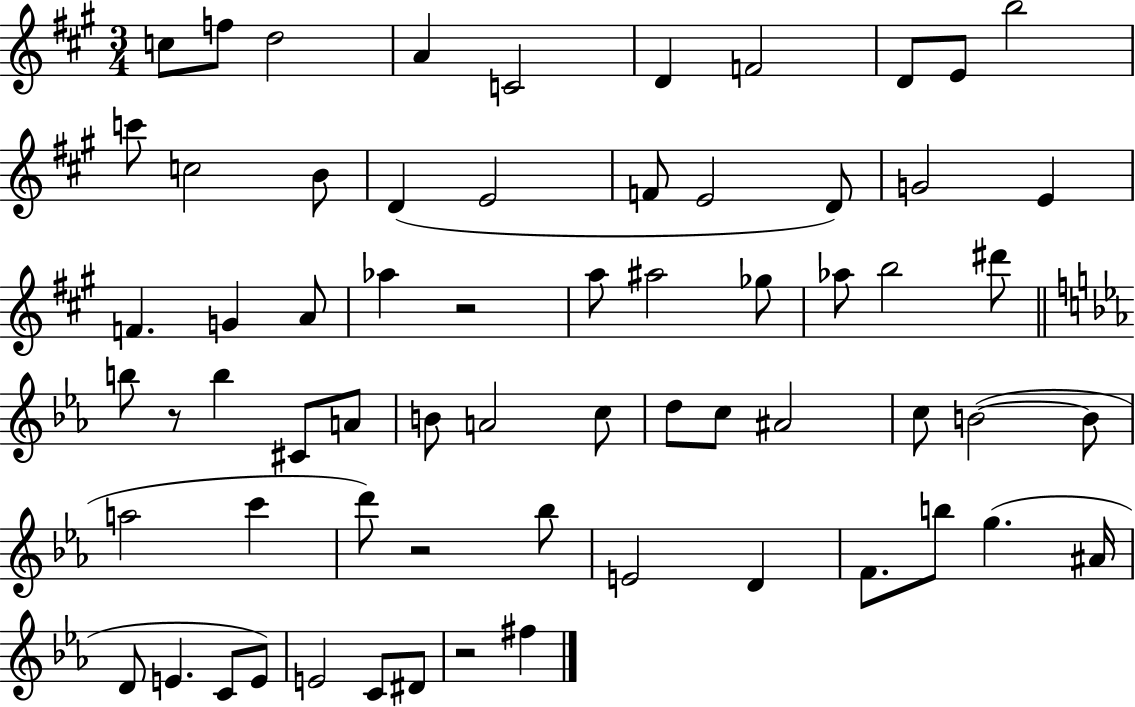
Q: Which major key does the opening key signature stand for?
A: A major